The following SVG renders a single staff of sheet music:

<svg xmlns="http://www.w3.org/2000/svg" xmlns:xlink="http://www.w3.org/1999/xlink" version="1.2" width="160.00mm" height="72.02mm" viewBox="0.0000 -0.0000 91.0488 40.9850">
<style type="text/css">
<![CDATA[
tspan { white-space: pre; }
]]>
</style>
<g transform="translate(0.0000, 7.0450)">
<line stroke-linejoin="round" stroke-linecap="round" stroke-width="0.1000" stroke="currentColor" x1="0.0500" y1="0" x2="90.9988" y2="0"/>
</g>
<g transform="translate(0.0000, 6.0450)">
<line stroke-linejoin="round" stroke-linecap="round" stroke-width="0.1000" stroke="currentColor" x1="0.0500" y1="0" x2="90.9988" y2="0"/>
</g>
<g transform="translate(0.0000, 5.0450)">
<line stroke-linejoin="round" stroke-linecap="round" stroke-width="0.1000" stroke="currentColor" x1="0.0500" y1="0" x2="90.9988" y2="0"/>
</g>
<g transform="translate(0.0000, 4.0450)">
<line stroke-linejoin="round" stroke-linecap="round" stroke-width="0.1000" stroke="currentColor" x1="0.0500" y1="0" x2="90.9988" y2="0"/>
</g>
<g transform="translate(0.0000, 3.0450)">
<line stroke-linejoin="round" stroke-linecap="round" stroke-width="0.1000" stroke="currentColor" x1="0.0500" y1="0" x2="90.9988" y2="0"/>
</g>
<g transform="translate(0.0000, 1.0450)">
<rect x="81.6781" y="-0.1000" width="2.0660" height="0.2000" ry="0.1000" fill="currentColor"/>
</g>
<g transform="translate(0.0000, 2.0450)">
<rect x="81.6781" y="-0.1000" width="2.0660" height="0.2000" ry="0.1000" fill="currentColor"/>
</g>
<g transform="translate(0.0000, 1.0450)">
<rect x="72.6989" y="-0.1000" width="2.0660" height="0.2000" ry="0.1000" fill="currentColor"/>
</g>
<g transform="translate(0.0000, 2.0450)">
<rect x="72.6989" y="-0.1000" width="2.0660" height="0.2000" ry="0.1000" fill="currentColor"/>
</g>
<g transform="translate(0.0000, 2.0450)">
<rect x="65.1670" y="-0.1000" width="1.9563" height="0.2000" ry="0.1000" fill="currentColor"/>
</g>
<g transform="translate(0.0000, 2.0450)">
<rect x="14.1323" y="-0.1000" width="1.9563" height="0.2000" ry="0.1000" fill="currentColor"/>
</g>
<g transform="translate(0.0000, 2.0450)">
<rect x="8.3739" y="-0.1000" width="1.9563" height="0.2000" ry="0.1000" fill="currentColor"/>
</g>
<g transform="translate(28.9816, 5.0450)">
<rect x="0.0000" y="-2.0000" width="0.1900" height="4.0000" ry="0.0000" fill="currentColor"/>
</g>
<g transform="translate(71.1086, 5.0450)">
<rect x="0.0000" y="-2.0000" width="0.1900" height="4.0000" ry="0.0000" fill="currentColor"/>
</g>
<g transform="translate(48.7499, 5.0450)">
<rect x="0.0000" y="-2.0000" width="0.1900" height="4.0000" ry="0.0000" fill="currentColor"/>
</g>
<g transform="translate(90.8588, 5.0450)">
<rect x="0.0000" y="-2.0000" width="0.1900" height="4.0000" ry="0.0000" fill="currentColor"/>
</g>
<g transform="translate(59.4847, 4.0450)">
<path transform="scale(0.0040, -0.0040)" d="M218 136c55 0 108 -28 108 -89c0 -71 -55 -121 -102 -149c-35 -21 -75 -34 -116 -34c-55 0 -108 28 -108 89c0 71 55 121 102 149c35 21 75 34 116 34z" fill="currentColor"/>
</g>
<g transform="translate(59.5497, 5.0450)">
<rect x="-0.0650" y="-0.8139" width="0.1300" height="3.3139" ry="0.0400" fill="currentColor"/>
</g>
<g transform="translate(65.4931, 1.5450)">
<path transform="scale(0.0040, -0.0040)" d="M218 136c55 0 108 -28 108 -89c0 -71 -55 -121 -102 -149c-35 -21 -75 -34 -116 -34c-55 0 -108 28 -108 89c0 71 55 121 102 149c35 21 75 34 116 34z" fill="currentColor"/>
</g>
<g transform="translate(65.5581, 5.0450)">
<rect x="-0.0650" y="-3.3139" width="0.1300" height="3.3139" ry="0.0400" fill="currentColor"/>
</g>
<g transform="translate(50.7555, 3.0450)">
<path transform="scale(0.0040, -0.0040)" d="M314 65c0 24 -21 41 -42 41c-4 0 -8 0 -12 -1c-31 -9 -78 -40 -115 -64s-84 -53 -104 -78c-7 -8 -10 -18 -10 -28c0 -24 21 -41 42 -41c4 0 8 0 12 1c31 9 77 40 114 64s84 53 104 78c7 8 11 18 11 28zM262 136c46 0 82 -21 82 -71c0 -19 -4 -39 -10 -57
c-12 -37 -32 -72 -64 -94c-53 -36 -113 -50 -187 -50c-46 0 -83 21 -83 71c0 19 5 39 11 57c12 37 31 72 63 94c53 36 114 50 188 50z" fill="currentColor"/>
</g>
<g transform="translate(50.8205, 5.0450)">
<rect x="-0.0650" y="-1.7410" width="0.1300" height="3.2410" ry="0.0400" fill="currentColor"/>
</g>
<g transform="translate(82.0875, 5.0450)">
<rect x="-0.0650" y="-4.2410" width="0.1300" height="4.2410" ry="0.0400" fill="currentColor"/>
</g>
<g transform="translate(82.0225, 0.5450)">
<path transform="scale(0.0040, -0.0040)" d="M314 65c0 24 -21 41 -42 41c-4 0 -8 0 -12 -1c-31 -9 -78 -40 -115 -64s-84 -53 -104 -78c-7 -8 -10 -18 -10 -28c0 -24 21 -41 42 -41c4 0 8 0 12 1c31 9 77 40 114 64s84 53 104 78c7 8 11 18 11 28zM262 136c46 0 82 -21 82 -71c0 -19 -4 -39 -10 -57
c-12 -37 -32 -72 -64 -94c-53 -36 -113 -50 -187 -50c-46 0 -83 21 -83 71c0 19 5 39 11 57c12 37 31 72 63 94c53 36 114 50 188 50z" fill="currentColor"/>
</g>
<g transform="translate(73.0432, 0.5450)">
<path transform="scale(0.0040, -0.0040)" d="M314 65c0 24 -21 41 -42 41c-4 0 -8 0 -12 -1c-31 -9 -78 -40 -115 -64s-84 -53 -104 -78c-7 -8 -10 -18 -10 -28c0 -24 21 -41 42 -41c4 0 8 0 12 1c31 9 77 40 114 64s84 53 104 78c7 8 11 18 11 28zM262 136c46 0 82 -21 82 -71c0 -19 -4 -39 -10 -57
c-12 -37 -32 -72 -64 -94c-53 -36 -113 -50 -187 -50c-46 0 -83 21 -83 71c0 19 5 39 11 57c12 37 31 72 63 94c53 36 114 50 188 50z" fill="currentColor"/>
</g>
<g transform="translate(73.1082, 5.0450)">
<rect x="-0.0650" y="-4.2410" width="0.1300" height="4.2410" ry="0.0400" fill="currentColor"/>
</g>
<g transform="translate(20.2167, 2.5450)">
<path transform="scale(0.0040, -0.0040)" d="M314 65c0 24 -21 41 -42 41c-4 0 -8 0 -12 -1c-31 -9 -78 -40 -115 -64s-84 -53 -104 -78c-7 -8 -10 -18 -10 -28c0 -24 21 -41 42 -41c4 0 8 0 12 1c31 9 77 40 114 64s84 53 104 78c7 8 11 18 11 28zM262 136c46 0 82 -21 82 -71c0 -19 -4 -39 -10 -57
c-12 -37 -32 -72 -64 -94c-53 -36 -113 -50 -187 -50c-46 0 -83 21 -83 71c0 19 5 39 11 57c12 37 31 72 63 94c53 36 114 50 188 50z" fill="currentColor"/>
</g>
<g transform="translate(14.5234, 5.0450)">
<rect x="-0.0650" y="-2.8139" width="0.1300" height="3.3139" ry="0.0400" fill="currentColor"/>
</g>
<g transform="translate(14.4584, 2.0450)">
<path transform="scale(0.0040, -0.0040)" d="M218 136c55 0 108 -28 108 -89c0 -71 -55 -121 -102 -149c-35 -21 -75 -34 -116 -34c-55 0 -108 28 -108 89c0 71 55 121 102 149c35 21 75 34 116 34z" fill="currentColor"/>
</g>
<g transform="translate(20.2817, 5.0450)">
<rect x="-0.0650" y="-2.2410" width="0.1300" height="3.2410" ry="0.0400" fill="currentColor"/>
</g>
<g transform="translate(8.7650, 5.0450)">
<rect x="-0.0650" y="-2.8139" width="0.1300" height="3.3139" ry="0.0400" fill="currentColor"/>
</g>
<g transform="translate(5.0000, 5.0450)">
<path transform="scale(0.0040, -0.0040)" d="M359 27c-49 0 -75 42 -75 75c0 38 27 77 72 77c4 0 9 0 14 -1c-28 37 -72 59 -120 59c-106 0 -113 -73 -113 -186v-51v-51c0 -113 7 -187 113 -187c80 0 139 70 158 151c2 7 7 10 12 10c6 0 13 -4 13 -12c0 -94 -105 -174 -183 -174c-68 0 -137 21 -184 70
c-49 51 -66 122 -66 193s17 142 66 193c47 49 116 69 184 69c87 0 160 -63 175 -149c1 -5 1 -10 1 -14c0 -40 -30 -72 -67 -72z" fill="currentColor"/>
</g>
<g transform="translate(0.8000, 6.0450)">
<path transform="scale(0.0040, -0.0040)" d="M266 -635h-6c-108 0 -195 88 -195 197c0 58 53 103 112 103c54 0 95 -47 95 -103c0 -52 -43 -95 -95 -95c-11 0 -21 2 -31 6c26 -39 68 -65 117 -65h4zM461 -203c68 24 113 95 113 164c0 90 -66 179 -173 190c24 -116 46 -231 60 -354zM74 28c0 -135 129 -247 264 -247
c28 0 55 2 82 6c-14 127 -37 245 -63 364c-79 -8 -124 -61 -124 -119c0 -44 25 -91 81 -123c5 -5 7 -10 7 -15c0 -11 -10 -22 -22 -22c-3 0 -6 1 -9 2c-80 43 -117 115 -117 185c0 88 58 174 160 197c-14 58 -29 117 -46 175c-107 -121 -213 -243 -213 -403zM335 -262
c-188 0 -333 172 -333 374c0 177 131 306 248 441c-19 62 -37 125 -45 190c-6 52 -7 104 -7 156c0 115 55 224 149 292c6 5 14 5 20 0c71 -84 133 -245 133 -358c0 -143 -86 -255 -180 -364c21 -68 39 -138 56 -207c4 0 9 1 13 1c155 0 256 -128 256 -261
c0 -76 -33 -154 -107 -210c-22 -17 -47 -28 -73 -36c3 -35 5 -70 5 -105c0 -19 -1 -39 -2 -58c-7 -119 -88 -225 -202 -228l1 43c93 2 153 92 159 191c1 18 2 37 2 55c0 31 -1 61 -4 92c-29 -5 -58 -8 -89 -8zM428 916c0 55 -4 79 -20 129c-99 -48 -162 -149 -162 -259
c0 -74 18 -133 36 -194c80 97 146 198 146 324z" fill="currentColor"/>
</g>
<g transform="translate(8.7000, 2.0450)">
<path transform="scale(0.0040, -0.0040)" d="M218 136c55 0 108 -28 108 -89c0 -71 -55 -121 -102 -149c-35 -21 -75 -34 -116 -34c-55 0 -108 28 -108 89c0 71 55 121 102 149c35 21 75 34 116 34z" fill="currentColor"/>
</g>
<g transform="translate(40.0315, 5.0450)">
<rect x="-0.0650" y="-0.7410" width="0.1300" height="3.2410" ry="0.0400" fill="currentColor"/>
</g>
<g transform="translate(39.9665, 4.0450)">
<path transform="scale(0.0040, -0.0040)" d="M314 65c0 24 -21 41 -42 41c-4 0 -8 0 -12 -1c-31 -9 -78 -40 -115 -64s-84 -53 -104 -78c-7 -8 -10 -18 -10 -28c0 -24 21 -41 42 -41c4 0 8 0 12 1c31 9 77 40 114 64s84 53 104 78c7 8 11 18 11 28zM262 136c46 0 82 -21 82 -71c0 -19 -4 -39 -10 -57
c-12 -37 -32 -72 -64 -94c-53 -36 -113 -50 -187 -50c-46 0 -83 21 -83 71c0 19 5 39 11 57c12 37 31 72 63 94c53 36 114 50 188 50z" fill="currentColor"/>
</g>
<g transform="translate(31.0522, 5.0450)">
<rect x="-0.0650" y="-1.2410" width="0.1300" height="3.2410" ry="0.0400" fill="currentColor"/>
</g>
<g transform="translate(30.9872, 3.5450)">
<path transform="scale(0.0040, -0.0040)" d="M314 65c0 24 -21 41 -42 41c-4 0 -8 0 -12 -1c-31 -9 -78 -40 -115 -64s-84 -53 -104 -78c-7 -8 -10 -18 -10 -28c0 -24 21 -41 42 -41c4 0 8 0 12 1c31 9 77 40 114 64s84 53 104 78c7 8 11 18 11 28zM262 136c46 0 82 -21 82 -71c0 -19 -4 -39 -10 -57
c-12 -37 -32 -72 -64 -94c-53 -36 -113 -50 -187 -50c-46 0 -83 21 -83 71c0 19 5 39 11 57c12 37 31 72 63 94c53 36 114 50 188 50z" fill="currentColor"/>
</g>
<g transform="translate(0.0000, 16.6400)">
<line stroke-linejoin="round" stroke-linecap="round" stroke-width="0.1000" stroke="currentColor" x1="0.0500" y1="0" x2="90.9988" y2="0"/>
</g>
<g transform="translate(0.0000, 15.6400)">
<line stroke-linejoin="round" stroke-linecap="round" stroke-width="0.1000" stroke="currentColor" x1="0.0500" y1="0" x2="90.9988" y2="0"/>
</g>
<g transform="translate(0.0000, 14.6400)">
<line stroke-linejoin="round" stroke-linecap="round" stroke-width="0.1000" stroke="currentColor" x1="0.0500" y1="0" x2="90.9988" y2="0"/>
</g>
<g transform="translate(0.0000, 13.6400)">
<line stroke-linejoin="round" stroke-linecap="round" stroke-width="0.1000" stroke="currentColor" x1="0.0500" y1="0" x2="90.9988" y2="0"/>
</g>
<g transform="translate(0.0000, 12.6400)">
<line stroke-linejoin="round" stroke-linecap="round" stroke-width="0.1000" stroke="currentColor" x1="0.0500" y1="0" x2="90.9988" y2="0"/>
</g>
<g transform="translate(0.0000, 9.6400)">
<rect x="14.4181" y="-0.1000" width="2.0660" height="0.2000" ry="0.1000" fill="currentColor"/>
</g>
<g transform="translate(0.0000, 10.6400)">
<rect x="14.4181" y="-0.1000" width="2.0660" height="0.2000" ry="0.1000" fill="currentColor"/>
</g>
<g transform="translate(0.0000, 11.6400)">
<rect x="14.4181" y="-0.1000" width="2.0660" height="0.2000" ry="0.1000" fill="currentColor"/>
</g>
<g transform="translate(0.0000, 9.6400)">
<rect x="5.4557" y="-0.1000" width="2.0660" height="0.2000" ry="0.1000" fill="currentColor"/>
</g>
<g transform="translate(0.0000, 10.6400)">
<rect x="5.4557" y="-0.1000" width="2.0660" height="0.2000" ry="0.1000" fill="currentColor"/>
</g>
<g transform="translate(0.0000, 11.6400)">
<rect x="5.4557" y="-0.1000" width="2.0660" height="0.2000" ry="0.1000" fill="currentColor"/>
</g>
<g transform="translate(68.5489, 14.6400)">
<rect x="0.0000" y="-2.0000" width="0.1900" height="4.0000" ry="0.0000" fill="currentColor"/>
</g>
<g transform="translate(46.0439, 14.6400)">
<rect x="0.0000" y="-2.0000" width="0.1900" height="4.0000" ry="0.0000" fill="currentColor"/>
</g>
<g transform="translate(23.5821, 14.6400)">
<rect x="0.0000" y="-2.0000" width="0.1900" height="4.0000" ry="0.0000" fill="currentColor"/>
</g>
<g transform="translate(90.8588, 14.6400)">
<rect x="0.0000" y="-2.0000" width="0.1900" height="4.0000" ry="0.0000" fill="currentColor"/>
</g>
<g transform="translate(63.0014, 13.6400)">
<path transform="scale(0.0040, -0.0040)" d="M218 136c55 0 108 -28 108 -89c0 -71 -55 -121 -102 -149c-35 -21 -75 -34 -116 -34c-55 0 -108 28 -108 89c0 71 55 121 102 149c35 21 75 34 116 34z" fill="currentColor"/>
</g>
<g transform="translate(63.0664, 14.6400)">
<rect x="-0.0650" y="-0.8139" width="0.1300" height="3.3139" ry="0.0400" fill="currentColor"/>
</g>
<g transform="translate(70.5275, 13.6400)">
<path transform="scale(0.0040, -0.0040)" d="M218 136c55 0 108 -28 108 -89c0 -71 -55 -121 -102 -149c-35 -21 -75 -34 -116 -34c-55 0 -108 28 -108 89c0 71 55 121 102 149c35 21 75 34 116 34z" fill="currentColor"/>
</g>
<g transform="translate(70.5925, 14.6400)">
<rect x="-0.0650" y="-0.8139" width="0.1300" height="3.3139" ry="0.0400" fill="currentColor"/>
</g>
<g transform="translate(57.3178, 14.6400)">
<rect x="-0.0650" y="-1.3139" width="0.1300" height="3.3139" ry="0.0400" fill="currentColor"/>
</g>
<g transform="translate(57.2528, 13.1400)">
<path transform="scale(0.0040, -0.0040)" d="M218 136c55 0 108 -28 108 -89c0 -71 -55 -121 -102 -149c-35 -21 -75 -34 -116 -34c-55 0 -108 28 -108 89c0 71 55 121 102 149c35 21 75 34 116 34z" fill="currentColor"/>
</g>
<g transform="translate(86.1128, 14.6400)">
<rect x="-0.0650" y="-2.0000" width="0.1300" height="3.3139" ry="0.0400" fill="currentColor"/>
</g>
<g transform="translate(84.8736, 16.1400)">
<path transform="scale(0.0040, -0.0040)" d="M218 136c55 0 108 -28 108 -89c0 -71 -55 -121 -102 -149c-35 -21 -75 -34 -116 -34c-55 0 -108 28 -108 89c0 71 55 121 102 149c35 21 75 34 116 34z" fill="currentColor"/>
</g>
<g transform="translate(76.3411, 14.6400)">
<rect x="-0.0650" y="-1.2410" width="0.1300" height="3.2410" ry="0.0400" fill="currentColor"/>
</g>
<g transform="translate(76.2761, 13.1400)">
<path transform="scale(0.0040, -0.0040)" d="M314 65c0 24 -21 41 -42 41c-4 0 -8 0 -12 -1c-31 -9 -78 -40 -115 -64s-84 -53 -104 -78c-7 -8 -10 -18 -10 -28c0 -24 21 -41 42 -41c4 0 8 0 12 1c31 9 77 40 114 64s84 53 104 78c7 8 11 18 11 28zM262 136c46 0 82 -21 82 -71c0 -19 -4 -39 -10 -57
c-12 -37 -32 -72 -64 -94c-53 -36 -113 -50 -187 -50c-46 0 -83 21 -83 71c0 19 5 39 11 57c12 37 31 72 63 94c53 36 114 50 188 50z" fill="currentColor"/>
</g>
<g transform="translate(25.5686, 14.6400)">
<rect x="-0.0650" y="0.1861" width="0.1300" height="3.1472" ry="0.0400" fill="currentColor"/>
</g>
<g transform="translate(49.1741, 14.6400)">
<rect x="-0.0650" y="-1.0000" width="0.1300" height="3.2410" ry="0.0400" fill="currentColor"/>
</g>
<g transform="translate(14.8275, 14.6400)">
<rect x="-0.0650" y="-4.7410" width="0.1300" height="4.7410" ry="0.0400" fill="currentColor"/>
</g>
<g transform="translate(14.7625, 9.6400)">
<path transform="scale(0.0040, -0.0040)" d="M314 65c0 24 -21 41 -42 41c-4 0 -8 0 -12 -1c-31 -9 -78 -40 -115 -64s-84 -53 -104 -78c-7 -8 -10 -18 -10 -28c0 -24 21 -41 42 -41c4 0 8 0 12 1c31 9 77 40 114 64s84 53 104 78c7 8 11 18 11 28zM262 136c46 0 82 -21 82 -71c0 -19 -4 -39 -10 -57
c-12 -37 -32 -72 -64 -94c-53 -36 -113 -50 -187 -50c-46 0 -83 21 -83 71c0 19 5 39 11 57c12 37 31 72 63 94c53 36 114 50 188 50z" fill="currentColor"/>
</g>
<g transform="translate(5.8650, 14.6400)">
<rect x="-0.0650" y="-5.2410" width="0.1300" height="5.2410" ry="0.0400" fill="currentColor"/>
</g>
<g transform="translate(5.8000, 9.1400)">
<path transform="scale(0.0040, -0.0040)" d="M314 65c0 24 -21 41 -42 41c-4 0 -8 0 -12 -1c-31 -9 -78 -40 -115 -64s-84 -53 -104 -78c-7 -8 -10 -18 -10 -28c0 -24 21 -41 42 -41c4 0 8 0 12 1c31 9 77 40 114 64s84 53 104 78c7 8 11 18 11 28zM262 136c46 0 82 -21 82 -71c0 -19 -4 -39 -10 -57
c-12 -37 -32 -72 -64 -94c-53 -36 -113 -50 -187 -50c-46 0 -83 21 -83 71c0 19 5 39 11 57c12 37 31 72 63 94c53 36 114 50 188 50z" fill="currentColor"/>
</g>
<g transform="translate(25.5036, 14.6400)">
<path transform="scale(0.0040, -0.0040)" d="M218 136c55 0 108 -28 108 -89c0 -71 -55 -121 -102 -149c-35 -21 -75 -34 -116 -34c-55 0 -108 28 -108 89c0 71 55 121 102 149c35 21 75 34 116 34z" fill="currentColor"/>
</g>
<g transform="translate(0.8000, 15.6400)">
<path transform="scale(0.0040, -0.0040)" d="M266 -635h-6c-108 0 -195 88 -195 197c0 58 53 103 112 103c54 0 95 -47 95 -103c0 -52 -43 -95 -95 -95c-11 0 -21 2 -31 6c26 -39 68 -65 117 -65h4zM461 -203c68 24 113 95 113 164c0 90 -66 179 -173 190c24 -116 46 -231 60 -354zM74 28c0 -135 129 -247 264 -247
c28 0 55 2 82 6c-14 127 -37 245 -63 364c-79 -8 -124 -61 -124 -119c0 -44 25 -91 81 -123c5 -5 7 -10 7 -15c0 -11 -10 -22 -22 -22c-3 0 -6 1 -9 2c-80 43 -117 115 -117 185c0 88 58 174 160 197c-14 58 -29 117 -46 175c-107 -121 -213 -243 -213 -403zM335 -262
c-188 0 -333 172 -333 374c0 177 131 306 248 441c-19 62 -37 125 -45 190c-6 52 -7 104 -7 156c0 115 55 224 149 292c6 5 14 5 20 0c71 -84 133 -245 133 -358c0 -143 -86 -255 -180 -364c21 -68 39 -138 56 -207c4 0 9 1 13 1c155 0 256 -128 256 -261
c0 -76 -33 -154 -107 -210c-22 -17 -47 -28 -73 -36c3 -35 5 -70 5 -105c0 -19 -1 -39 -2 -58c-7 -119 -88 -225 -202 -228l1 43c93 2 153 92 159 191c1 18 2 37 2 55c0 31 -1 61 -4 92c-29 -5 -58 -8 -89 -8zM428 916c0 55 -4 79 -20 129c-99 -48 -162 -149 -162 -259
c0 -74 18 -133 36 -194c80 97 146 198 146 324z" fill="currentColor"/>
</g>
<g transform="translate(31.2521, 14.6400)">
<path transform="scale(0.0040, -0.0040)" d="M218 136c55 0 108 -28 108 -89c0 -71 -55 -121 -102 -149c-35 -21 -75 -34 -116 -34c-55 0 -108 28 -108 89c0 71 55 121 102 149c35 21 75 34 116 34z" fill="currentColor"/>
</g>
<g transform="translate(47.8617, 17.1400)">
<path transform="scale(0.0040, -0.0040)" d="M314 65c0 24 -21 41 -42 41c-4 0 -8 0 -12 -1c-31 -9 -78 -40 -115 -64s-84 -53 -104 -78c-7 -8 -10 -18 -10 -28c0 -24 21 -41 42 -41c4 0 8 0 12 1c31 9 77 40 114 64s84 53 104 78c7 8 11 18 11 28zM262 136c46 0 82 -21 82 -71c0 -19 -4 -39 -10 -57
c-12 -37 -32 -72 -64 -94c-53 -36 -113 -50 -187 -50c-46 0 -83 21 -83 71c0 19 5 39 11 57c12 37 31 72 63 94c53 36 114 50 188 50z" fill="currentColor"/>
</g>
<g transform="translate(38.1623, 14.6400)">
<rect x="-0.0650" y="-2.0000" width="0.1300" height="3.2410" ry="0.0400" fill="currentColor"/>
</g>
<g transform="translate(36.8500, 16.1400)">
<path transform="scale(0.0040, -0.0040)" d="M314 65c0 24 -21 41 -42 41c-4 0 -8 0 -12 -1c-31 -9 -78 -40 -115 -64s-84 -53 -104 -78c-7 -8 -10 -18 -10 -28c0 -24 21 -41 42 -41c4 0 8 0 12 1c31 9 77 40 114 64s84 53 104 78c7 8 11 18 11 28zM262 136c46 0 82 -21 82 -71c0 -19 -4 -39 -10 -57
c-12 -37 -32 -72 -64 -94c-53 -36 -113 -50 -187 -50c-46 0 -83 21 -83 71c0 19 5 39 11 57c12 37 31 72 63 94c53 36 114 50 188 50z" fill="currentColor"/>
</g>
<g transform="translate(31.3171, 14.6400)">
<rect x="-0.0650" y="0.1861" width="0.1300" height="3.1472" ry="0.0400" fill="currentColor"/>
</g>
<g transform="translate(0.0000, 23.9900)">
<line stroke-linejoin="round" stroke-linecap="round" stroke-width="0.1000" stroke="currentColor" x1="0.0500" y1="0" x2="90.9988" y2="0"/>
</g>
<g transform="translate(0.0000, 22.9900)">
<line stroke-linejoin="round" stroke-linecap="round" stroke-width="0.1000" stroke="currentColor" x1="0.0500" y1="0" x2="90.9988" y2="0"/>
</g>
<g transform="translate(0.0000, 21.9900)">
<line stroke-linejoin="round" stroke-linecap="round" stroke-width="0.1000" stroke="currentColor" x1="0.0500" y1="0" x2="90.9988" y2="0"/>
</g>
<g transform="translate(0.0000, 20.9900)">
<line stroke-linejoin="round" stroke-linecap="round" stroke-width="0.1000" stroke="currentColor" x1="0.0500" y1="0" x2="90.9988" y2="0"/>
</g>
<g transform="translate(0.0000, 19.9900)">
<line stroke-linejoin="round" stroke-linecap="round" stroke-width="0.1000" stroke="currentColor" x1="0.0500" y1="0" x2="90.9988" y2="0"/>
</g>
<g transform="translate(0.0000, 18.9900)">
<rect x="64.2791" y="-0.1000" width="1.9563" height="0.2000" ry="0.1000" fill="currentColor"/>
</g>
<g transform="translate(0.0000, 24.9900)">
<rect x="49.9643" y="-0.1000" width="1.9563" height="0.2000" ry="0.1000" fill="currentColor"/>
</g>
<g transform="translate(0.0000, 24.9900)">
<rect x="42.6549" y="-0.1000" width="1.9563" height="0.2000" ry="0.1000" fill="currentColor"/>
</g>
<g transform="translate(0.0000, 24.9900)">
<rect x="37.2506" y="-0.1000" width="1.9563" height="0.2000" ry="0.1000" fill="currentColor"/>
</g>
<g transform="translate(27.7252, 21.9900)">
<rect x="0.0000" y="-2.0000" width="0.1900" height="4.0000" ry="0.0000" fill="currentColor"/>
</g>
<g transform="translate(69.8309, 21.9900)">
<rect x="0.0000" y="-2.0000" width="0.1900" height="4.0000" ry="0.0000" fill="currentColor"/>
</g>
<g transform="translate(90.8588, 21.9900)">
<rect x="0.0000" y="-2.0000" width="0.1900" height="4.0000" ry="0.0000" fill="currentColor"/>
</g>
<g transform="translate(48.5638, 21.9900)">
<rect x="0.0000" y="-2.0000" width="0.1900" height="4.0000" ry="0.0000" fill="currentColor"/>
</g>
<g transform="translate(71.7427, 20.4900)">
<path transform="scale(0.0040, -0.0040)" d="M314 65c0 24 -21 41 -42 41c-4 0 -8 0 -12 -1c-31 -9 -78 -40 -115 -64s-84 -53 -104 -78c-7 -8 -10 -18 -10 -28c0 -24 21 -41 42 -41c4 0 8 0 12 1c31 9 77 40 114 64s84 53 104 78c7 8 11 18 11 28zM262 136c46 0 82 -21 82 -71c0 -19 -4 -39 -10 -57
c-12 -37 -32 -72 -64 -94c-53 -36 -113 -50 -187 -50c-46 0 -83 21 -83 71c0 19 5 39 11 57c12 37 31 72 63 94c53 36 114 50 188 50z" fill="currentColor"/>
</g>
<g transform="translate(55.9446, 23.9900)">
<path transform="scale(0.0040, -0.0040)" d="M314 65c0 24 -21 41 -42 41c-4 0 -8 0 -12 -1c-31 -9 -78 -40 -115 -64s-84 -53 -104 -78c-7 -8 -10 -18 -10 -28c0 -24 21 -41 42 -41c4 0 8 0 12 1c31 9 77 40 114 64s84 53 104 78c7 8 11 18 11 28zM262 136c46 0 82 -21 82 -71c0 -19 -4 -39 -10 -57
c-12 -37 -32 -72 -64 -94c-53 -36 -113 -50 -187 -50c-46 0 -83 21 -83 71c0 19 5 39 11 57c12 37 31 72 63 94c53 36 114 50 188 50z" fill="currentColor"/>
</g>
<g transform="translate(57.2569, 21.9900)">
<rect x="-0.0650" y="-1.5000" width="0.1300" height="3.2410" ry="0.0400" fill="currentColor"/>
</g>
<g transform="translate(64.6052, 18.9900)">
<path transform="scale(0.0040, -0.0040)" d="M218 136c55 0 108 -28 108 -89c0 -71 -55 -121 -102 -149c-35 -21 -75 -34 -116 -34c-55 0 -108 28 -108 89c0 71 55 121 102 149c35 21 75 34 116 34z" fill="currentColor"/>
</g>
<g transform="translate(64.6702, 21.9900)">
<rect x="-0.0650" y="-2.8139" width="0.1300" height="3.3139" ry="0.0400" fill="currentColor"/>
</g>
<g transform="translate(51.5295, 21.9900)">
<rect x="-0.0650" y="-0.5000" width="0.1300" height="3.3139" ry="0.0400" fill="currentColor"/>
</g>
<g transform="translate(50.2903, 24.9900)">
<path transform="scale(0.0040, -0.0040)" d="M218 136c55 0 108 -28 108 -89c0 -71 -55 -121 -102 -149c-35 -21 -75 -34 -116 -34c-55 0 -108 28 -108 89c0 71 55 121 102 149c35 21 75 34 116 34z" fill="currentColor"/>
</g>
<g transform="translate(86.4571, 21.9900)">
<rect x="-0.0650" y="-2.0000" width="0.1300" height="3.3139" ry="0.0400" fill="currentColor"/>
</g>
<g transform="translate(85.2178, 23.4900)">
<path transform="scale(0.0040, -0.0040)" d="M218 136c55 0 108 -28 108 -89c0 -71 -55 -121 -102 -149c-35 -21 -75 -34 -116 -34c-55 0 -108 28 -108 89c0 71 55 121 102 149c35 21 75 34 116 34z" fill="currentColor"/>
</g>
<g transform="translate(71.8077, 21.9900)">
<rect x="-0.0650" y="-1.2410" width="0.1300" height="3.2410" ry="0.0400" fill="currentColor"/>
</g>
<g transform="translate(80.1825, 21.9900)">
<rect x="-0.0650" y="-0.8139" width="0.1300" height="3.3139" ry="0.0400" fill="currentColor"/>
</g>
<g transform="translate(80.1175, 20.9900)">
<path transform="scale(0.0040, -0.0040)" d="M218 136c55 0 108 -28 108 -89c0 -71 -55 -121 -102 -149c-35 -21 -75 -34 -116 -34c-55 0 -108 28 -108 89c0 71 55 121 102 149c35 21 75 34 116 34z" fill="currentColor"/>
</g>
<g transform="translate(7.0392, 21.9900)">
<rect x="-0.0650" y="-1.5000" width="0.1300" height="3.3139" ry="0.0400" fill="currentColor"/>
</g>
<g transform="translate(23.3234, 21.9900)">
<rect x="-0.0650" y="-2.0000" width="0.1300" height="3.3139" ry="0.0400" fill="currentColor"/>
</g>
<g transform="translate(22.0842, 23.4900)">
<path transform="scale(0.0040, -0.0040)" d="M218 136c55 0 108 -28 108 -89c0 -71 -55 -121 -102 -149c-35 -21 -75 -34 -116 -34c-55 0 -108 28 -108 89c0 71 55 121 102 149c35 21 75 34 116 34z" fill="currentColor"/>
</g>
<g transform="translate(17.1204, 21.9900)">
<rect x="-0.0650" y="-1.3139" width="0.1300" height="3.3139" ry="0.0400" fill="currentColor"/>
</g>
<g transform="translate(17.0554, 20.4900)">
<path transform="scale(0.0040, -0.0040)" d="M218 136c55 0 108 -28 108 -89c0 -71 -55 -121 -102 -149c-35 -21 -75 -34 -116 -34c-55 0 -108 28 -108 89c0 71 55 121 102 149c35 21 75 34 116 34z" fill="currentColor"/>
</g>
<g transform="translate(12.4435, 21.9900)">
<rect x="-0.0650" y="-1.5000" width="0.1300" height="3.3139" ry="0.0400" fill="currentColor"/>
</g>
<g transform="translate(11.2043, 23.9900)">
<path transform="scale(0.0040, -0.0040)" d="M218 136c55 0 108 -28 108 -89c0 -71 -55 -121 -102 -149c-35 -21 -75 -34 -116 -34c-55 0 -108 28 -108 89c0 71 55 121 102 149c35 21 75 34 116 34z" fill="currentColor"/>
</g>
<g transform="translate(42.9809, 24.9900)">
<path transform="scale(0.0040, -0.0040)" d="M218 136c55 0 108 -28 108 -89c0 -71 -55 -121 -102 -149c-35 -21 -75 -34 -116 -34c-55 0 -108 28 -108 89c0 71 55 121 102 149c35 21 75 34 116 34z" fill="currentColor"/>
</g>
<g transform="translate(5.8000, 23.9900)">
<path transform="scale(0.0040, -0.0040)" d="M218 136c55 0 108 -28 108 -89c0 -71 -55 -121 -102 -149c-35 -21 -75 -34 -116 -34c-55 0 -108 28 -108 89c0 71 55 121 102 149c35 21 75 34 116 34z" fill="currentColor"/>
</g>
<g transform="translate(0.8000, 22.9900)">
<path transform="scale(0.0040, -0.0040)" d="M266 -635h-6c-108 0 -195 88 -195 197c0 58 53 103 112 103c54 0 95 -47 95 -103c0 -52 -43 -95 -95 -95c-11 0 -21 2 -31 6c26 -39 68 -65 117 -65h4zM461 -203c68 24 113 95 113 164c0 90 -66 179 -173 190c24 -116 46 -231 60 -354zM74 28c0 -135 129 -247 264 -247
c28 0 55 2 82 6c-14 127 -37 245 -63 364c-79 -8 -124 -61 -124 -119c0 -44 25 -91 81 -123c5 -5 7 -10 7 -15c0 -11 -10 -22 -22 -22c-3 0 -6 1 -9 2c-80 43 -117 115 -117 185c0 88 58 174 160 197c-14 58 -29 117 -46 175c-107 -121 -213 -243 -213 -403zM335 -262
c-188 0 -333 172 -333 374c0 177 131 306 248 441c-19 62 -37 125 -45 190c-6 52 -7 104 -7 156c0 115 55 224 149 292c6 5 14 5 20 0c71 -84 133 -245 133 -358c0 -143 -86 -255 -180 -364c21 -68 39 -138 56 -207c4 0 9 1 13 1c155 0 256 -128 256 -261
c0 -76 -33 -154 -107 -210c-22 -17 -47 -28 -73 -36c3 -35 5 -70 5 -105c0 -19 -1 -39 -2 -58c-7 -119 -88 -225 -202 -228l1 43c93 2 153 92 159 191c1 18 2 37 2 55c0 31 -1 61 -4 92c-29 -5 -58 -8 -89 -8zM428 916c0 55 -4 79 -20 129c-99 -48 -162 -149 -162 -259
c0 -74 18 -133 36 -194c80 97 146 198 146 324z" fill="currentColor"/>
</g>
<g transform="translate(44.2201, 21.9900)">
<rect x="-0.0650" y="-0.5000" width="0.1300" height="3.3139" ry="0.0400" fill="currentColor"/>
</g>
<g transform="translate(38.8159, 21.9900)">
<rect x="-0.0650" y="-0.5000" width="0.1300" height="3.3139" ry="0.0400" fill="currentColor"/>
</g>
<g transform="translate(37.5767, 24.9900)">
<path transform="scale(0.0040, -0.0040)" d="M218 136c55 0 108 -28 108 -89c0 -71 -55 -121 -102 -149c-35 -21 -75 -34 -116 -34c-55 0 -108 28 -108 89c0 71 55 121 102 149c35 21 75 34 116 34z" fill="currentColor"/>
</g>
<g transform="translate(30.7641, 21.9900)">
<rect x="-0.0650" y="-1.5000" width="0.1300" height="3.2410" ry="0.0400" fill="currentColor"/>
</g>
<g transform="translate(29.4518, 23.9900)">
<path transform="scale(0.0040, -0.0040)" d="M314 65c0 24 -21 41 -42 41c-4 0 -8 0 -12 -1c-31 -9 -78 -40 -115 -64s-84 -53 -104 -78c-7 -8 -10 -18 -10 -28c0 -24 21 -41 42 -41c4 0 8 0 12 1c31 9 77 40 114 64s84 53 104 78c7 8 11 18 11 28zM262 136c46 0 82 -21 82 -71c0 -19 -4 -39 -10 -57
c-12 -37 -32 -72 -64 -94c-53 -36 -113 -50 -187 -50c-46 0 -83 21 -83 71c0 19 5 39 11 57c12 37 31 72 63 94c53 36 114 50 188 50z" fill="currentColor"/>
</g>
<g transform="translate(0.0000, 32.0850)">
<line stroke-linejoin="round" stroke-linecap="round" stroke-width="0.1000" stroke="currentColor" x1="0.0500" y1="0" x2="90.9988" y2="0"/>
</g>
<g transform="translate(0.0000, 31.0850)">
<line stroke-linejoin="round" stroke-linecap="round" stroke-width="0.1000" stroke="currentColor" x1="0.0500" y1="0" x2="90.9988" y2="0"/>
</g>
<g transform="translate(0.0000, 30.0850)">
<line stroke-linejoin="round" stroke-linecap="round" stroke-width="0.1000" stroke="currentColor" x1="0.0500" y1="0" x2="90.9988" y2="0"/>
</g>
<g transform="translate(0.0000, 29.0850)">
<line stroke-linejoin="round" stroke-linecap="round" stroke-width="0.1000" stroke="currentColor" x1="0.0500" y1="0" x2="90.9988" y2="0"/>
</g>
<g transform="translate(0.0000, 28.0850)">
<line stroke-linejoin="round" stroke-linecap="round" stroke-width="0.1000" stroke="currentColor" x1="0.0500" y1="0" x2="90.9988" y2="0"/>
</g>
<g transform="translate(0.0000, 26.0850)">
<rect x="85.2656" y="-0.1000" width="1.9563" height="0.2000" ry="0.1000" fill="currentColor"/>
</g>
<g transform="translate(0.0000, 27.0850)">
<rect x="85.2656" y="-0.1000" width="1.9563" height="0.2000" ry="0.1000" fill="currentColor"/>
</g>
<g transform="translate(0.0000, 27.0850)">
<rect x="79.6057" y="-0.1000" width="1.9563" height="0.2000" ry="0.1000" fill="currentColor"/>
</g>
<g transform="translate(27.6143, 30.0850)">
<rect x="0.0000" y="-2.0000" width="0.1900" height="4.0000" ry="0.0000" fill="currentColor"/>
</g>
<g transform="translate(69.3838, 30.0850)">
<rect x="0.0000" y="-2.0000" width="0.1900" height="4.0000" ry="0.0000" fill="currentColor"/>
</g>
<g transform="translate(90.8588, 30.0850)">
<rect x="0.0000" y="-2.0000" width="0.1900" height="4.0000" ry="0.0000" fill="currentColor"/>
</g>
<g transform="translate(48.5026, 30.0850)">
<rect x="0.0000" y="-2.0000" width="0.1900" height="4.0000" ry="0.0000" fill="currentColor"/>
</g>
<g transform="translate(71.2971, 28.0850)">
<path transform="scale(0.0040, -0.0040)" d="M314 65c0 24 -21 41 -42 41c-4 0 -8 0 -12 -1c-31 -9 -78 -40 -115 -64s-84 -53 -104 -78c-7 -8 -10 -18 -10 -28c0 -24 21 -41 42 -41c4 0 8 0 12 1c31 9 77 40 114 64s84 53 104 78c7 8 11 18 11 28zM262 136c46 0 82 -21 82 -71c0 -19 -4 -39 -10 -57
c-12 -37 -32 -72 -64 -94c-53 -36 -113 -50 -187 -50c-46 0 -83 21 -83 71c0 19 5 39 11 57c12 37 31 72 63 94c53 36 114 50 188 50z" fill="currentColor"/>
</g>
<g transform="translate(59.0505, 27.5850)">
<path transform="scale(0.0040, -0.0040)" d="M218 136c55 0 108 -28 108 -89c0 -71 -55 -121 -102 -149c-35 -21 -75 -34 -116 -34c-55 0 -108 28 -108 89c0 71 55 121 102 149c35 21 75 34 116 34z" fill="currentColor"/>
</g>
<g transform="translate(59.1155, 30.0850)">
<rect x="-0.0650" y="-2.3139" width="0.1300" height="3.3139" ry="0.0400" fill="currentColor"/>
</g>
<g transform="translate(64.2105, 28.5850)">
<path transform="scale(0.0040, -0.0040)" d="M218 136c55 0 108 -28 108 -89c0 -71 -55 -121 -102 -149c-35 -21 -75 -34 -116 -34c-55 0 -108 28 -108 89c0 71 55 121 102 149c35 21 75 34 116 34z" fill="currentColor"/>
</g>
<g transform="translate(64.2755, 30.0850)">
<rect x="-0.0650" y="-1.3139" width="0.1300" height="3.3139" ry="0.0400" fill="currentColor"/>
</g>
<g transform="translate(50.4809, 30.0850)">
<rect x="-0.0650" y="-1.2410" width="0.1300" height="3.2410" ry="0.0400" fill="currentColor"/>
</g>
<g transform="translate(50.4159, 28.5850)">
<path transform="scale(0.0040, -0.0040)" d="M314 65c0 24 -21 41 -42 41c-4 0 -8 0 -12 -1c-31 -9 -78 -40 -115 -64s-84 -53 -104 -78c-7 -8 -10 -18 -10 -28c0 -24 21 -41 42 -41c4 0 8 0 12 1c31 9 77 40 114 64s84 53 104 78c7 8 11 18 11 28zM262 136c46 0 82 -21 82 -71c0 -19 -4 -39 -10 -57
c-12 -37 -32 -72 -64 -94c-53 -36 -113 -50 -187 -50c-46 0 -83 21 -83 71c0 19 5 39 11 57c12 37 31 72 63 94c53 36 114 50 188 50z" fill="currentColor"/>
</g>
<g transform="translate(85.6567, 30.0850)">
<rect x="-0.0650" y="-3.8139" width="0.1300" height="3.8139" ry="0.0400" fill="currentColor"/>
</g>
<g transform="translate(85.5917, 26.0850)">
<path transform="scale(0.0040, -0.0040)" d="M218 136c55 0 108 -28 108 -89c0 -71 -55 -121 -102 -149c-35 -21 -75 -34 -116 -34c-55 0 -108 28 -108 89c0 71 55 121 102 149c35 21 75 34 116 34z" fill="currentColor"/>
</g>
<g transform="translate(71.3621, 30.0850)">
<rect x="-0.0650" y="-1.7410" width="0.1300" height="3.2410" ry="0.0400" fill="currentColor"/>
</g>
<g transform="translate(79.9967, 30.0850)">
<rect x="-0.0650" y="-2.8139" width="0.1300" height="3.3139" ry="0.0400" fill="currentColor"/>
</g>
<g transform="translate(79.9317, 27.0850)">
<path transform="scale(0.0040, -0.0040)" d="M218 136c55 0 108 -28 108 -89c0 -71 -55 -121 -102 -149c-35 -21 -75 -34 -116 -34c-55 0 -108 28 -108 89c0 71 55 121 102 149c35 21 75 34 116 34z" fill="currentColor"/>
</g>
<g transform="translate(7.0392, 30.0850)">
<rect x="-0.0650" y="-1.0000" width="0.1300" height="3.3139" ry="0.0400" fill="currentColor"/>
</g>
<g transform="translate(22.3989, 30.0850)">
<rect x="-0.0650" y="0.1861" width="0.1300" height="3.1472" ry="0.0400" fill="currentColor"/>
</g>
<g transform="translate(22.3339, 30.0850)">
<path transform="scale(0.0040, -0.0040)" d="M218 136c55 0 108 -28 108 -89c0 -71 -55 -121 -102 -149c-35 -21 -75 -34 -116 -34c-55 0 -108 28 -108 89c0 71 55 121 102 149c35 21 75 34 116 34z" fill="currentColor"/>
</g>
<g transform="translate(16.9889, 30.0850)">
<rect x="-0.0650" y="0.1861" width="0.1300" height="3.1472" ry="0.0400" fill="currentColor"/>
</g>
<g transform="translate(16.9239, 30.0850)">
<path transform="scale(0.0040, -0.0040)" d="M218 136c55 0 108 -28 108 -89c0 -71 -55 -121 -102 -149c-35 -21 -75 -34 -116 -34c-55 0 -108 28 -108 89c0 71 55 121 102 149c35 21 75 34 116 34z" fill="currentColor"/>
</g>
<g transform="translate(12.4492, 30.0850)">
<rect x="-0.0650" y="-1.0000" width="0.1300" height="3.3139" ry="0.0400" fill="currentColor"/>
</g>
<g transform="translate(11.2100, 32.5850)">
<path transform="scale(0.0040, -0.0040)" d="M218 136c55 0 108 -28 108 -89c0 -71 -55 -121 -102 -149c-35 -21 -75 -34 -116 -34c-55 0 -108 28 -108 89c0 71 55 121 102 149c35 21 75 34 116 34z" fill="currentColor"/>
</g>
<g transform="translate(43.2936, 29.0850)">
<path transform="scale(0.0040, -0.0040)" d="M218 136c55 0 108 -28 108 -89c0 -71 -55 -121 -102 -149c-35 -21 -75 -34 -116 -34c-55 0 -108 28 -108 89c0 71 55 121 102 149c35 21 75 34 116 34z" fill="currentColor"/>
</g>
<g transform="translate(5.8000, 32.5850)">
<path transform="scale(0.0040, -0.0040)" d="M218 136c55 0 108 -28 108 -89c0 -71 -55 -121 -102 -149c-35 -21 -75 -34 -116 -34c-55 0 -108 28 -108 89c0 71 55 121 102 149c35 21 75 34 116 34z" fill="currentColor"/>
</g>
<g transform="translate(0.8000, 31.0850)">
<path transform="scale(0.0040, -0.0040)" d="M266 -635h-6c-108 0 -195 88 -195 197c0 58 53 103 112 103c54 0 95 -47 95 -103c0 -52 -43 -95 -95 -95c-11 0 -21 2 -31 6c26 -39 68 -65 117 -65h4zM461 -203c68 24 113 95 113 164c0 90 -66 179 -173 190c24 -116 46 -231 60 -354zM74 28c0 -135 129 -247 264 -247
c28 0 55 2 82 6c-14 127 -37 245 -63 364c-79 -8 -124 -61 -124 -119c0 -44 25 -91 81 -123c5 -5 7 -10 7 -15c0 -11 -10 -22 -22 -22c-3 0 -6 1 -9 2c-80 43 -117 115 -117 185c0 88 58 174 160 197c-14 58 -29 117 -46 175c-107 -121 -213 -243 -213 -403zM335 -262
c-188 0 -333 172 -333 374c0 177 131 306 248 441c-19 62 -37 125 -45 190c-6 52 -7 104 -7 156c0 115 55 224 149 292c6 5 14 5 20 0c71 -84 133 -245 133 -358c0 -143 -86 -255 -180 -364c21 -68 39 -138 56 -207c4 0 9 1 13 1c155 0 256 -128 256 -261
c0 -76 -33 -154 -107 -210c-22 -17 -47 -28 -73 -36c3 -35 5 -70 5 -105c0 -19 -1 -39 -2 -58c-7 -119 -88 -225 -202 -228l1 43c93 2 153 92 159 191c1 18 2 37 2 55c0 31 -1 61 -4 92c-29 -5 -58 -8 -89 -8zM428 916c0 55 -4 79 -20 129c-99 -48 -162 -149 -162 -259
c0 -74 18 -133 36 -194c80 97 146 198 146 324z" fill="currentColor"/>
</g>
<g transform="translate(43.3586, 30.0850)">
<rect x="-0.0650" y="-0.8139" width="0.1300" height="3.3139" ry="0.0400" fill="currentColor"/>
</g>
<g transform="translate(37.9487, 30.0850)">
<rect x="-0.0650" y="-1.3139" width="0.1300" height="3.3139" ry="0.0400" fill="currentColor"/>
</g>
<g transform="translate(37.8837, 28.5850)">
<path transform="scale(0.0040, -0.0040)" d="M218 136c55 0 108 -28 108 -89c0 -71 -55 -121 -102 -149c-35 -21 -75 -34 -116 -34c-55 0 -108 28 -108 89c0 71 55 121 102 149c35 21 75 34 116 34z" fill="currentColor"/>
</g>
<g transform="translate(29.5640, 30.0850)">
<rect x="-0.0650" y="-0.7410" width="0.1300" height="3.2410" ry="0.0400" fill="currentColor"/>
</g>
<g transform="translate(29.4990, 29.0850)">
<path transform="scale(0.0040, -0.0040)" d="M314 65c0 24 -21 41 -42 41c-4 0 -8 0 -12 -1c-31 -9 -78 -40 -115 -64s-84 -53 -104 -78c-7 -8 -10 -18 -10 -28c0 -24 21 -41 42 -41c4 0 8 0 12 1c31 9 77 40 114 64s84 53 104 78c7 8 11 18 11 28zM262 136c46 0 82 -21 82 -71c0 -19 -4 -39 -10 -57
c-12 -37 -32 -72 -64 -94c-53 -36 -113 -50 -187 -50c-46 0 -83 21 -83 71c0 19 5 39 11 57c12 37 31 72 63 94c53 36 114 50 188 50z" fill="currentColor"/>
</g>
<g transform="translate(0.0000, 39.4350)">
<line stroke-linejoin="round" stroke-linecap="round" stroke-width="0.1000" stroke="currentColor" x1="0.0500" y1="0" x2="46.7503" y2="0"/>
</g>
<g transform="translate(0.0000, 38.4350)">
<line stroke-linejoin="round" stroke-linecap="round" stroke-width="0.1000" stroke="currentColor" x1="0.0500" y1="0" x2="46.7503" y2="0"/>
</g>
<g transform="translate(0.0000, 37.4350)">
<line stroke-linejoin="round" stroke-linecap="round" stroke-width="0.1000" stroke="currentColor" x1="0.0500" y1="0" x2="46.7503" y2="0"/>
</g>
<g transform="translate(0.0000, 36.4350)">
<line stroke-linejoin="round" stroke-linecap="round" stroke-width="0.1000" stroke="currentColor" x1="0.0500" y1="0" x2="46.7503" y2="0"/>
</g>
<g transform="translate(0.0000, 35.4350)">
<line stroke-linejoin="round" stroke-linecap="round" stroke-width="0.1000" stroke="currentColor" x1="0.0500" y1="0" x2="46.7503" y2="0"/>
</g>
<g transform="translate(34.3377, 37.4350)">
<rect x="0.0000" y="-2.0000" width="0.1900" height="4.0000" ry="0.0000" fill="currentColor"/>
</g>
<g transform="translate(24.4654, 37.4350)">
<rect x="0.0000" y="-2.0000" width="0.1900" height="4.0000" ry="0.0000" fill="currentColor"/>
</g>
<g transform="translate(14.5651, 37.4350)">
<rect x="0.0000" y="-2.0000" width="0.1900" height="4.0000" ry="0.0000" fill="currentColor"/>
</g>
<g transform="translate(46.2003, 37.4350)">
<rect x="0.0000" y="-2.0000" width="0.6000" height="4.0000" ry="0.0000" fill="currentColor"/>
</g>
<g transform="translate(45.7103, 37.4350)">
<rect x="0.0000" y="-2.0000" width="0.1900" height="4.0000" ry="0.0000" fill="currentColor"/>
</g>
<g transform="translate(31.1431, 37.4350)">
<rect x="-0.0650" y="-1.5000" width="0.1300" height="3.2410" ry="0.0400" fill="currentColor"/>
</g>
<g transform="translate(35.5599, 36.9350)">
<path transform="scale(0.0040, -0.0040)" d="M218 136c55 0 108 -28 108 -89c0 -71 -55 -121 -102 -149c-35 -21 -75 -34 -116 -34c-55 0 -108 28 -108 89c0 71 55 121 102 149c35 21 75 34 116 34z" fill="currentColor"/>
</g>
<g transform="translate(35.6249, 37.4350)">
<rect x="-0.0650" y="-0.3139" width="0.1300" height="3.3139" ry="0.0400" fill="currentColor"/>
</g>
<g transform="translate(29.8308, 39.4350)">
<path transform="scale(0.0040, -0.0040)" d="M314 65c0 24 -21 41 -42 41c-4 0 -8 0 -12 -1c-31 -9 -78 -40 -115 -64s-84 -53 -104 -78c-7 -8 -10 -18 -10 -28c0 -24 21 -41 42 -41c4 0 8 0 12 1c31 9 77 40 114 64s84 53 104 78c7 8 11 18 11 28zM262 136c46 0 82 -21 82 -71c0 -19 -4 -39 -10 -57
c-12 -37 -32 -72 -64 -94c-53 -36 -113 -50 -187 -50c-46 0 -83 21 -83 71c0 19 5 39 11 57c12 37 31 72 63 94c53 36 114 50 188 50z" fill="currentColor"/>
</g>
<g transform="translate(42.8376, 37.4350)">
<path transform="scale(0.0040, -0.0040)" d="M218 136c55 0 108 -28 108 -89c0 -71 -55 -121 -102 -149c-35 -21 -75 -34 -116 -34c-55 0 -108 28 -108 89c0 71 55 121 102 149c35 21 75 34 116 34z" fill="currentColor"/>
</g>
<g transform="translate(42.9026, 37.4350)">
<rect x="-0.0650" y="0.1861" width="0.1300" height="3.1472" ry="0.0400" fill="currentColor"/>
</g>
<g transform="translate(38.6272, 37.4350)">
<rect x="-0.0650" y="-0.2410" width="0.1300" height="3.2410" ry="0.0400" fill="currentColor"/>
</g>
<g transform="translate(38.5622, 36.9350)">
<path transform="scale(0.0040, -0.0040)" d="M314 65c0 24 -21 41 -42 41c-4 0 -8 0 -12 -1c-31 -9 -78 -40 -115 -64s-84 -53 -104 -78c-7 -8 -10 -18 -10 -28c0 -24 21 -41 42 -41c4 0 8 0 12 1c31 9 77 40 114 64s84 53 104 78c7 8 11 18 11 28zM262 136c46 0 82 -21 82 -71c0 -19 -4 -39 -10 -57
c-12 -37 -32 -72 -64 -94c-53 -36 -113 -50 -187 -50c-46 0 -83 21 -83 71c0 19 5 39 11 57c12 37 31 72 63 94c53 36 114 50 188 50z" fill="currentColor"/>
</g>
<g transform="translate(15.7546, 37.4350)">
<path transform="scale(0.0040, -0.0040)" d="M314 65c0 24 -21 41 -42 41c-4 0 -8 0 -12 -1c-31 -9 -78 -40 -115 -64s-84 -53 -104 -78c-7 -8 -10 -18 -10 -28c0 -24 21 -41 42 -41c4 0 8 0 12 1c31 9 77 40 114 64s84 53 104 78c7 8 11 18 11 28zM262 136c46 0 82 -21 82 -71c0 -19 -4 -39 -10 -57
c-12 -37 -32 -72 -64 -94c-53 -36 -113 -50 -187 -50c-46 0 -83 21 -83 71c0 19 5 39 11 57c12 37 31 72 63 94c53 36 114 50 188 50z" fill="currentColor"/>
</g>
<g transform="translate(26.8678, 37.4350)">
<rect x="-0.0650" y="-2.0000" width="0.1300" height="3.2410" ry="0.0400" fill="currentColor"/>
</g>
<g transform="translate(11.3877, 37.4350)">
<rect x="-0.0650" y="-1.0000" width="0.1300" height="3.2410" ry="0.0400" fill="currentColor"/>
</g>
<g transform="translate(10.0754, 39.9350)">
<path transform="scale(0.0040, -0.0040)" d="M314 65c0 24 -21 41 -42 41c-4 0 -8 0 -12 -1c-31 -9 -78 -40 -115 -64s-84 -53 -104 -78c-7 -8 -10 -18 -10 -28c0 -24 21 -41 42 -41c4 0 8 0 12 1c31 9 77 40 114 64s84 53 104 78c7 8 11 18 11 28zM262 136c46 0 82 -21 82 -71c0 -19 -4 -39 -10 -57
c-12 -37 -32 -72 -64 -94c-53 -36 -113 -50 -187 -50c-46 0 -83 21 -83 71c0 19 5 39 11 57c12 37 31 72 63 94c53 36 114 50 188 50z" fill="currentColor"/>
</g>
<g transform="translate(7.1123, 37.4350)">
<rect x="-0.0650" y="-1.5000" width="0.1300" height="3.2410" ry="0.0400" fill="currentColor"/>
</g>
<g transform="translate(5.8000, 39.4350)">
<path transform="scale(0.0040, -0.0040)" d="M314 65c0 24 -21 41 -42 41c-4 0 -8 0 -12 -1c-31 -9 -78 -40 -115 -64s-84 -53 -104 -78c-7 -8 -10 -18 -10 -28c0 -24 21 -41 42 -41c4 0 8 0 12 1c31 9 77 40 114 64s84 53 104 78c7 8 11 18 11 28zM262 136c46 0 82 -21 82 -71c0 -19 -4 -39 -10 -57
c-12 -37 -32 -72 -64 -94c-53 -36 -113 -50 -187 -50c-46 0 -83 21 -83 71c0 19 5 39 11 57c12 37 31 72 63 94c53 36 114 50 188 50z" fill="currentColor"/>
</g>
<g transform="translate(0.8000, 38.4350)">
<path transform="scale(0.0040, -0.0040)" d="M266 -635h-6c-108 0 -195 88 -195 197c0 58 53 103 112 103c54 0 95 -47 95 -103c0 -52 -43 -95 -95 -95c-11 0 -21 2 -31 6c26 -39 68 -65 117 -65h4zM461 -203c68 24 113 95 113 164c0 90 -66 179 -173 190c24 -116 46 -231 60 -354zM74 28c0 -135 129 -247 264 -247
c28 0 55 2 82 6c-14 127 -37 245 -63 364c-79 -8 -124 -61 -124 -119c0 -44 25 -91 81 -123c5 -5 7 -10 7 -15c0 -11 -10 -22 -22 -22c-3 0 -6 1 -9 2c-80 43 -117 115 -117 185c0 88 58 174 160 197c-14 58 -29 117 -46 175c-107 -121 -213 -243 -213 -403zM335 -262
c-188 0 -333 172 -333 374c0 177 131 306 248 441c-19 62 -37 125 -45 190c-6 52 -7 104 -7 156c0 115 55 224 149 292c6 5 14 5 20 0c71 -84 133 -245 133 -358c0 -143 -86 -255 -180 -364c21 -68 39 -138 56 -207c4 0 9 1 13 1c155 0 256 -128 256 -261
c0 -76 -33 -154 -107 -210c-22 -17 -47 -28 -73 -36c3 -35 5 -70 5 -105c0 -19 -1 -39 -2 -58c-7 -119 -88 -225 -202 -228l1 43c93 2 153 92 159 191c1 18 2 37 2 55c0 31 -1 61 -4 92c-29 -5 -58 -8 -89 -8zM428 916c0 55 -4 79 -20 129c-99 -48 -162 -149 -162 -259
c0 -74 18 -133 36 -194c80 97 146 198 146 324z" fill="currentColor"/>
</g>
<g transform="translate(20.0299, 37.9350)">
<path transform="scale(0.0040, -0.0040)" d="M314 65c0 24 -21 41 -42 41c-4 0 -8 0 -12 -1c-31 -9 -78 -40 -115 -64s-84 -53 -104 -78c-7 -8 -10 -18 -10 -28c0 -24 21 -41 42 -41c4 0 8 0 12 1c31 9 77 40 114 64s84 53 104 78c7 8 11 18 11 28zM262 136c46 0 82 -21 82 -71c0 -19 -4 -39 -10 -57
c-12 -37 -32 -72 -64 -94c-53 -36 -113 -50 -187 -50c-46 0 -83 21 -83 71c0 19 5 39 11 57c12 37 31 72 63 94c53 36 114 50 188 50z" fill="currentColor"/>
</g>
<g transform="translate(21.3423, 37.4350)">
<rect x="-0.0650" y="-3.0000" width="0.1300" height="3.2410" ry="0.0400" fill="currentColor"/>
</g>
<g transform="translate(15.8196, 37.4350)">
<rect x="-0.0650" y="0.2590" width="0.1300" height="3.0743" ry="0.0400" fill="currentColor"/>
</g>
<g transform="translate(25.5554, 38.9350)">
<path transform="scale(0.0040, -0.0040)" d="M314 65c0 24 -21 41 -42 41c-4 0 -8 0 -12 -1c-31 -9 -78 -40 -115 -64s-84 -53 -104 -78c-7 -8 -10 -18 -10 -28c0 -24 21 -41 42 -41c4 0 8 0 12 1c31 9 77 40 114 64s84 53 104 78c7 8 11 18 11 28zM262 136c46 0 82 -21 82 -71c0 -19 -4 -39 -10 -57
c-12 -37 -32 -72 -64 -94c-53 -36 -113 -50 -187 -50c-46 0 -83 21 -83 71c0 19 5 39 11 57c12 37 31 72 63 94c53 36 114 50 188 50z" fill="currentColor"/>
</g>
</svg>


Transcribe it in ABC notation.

X:1
T:
M:C
L:1/8
K:C
a2 a2 g4 | e4 d4 | f4 d2 b2 | d'4 d'4 |
f'4 e'4 | B2 B2 F4 | D4 e2 d2 | d2 e4 F2 |
E2 E2 e2 F2 | E4 C2 C2 | C2 E4 a2 | e4 d2 F2 |
D2 D2 B2 B2 | d4 e2 d2 | e4 g2 e2 | f4 a2 c'2 |
E4 D4 | B4 A4 | F4 E4 | c2 c4 B2 |]